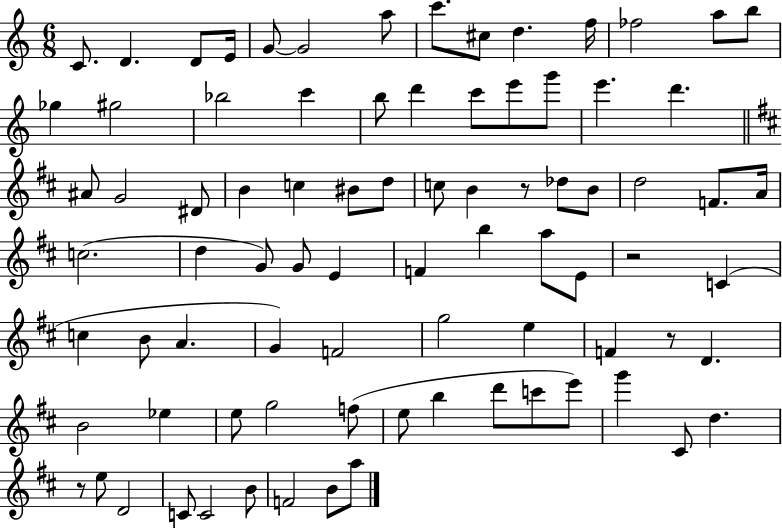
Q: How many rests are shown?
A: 4